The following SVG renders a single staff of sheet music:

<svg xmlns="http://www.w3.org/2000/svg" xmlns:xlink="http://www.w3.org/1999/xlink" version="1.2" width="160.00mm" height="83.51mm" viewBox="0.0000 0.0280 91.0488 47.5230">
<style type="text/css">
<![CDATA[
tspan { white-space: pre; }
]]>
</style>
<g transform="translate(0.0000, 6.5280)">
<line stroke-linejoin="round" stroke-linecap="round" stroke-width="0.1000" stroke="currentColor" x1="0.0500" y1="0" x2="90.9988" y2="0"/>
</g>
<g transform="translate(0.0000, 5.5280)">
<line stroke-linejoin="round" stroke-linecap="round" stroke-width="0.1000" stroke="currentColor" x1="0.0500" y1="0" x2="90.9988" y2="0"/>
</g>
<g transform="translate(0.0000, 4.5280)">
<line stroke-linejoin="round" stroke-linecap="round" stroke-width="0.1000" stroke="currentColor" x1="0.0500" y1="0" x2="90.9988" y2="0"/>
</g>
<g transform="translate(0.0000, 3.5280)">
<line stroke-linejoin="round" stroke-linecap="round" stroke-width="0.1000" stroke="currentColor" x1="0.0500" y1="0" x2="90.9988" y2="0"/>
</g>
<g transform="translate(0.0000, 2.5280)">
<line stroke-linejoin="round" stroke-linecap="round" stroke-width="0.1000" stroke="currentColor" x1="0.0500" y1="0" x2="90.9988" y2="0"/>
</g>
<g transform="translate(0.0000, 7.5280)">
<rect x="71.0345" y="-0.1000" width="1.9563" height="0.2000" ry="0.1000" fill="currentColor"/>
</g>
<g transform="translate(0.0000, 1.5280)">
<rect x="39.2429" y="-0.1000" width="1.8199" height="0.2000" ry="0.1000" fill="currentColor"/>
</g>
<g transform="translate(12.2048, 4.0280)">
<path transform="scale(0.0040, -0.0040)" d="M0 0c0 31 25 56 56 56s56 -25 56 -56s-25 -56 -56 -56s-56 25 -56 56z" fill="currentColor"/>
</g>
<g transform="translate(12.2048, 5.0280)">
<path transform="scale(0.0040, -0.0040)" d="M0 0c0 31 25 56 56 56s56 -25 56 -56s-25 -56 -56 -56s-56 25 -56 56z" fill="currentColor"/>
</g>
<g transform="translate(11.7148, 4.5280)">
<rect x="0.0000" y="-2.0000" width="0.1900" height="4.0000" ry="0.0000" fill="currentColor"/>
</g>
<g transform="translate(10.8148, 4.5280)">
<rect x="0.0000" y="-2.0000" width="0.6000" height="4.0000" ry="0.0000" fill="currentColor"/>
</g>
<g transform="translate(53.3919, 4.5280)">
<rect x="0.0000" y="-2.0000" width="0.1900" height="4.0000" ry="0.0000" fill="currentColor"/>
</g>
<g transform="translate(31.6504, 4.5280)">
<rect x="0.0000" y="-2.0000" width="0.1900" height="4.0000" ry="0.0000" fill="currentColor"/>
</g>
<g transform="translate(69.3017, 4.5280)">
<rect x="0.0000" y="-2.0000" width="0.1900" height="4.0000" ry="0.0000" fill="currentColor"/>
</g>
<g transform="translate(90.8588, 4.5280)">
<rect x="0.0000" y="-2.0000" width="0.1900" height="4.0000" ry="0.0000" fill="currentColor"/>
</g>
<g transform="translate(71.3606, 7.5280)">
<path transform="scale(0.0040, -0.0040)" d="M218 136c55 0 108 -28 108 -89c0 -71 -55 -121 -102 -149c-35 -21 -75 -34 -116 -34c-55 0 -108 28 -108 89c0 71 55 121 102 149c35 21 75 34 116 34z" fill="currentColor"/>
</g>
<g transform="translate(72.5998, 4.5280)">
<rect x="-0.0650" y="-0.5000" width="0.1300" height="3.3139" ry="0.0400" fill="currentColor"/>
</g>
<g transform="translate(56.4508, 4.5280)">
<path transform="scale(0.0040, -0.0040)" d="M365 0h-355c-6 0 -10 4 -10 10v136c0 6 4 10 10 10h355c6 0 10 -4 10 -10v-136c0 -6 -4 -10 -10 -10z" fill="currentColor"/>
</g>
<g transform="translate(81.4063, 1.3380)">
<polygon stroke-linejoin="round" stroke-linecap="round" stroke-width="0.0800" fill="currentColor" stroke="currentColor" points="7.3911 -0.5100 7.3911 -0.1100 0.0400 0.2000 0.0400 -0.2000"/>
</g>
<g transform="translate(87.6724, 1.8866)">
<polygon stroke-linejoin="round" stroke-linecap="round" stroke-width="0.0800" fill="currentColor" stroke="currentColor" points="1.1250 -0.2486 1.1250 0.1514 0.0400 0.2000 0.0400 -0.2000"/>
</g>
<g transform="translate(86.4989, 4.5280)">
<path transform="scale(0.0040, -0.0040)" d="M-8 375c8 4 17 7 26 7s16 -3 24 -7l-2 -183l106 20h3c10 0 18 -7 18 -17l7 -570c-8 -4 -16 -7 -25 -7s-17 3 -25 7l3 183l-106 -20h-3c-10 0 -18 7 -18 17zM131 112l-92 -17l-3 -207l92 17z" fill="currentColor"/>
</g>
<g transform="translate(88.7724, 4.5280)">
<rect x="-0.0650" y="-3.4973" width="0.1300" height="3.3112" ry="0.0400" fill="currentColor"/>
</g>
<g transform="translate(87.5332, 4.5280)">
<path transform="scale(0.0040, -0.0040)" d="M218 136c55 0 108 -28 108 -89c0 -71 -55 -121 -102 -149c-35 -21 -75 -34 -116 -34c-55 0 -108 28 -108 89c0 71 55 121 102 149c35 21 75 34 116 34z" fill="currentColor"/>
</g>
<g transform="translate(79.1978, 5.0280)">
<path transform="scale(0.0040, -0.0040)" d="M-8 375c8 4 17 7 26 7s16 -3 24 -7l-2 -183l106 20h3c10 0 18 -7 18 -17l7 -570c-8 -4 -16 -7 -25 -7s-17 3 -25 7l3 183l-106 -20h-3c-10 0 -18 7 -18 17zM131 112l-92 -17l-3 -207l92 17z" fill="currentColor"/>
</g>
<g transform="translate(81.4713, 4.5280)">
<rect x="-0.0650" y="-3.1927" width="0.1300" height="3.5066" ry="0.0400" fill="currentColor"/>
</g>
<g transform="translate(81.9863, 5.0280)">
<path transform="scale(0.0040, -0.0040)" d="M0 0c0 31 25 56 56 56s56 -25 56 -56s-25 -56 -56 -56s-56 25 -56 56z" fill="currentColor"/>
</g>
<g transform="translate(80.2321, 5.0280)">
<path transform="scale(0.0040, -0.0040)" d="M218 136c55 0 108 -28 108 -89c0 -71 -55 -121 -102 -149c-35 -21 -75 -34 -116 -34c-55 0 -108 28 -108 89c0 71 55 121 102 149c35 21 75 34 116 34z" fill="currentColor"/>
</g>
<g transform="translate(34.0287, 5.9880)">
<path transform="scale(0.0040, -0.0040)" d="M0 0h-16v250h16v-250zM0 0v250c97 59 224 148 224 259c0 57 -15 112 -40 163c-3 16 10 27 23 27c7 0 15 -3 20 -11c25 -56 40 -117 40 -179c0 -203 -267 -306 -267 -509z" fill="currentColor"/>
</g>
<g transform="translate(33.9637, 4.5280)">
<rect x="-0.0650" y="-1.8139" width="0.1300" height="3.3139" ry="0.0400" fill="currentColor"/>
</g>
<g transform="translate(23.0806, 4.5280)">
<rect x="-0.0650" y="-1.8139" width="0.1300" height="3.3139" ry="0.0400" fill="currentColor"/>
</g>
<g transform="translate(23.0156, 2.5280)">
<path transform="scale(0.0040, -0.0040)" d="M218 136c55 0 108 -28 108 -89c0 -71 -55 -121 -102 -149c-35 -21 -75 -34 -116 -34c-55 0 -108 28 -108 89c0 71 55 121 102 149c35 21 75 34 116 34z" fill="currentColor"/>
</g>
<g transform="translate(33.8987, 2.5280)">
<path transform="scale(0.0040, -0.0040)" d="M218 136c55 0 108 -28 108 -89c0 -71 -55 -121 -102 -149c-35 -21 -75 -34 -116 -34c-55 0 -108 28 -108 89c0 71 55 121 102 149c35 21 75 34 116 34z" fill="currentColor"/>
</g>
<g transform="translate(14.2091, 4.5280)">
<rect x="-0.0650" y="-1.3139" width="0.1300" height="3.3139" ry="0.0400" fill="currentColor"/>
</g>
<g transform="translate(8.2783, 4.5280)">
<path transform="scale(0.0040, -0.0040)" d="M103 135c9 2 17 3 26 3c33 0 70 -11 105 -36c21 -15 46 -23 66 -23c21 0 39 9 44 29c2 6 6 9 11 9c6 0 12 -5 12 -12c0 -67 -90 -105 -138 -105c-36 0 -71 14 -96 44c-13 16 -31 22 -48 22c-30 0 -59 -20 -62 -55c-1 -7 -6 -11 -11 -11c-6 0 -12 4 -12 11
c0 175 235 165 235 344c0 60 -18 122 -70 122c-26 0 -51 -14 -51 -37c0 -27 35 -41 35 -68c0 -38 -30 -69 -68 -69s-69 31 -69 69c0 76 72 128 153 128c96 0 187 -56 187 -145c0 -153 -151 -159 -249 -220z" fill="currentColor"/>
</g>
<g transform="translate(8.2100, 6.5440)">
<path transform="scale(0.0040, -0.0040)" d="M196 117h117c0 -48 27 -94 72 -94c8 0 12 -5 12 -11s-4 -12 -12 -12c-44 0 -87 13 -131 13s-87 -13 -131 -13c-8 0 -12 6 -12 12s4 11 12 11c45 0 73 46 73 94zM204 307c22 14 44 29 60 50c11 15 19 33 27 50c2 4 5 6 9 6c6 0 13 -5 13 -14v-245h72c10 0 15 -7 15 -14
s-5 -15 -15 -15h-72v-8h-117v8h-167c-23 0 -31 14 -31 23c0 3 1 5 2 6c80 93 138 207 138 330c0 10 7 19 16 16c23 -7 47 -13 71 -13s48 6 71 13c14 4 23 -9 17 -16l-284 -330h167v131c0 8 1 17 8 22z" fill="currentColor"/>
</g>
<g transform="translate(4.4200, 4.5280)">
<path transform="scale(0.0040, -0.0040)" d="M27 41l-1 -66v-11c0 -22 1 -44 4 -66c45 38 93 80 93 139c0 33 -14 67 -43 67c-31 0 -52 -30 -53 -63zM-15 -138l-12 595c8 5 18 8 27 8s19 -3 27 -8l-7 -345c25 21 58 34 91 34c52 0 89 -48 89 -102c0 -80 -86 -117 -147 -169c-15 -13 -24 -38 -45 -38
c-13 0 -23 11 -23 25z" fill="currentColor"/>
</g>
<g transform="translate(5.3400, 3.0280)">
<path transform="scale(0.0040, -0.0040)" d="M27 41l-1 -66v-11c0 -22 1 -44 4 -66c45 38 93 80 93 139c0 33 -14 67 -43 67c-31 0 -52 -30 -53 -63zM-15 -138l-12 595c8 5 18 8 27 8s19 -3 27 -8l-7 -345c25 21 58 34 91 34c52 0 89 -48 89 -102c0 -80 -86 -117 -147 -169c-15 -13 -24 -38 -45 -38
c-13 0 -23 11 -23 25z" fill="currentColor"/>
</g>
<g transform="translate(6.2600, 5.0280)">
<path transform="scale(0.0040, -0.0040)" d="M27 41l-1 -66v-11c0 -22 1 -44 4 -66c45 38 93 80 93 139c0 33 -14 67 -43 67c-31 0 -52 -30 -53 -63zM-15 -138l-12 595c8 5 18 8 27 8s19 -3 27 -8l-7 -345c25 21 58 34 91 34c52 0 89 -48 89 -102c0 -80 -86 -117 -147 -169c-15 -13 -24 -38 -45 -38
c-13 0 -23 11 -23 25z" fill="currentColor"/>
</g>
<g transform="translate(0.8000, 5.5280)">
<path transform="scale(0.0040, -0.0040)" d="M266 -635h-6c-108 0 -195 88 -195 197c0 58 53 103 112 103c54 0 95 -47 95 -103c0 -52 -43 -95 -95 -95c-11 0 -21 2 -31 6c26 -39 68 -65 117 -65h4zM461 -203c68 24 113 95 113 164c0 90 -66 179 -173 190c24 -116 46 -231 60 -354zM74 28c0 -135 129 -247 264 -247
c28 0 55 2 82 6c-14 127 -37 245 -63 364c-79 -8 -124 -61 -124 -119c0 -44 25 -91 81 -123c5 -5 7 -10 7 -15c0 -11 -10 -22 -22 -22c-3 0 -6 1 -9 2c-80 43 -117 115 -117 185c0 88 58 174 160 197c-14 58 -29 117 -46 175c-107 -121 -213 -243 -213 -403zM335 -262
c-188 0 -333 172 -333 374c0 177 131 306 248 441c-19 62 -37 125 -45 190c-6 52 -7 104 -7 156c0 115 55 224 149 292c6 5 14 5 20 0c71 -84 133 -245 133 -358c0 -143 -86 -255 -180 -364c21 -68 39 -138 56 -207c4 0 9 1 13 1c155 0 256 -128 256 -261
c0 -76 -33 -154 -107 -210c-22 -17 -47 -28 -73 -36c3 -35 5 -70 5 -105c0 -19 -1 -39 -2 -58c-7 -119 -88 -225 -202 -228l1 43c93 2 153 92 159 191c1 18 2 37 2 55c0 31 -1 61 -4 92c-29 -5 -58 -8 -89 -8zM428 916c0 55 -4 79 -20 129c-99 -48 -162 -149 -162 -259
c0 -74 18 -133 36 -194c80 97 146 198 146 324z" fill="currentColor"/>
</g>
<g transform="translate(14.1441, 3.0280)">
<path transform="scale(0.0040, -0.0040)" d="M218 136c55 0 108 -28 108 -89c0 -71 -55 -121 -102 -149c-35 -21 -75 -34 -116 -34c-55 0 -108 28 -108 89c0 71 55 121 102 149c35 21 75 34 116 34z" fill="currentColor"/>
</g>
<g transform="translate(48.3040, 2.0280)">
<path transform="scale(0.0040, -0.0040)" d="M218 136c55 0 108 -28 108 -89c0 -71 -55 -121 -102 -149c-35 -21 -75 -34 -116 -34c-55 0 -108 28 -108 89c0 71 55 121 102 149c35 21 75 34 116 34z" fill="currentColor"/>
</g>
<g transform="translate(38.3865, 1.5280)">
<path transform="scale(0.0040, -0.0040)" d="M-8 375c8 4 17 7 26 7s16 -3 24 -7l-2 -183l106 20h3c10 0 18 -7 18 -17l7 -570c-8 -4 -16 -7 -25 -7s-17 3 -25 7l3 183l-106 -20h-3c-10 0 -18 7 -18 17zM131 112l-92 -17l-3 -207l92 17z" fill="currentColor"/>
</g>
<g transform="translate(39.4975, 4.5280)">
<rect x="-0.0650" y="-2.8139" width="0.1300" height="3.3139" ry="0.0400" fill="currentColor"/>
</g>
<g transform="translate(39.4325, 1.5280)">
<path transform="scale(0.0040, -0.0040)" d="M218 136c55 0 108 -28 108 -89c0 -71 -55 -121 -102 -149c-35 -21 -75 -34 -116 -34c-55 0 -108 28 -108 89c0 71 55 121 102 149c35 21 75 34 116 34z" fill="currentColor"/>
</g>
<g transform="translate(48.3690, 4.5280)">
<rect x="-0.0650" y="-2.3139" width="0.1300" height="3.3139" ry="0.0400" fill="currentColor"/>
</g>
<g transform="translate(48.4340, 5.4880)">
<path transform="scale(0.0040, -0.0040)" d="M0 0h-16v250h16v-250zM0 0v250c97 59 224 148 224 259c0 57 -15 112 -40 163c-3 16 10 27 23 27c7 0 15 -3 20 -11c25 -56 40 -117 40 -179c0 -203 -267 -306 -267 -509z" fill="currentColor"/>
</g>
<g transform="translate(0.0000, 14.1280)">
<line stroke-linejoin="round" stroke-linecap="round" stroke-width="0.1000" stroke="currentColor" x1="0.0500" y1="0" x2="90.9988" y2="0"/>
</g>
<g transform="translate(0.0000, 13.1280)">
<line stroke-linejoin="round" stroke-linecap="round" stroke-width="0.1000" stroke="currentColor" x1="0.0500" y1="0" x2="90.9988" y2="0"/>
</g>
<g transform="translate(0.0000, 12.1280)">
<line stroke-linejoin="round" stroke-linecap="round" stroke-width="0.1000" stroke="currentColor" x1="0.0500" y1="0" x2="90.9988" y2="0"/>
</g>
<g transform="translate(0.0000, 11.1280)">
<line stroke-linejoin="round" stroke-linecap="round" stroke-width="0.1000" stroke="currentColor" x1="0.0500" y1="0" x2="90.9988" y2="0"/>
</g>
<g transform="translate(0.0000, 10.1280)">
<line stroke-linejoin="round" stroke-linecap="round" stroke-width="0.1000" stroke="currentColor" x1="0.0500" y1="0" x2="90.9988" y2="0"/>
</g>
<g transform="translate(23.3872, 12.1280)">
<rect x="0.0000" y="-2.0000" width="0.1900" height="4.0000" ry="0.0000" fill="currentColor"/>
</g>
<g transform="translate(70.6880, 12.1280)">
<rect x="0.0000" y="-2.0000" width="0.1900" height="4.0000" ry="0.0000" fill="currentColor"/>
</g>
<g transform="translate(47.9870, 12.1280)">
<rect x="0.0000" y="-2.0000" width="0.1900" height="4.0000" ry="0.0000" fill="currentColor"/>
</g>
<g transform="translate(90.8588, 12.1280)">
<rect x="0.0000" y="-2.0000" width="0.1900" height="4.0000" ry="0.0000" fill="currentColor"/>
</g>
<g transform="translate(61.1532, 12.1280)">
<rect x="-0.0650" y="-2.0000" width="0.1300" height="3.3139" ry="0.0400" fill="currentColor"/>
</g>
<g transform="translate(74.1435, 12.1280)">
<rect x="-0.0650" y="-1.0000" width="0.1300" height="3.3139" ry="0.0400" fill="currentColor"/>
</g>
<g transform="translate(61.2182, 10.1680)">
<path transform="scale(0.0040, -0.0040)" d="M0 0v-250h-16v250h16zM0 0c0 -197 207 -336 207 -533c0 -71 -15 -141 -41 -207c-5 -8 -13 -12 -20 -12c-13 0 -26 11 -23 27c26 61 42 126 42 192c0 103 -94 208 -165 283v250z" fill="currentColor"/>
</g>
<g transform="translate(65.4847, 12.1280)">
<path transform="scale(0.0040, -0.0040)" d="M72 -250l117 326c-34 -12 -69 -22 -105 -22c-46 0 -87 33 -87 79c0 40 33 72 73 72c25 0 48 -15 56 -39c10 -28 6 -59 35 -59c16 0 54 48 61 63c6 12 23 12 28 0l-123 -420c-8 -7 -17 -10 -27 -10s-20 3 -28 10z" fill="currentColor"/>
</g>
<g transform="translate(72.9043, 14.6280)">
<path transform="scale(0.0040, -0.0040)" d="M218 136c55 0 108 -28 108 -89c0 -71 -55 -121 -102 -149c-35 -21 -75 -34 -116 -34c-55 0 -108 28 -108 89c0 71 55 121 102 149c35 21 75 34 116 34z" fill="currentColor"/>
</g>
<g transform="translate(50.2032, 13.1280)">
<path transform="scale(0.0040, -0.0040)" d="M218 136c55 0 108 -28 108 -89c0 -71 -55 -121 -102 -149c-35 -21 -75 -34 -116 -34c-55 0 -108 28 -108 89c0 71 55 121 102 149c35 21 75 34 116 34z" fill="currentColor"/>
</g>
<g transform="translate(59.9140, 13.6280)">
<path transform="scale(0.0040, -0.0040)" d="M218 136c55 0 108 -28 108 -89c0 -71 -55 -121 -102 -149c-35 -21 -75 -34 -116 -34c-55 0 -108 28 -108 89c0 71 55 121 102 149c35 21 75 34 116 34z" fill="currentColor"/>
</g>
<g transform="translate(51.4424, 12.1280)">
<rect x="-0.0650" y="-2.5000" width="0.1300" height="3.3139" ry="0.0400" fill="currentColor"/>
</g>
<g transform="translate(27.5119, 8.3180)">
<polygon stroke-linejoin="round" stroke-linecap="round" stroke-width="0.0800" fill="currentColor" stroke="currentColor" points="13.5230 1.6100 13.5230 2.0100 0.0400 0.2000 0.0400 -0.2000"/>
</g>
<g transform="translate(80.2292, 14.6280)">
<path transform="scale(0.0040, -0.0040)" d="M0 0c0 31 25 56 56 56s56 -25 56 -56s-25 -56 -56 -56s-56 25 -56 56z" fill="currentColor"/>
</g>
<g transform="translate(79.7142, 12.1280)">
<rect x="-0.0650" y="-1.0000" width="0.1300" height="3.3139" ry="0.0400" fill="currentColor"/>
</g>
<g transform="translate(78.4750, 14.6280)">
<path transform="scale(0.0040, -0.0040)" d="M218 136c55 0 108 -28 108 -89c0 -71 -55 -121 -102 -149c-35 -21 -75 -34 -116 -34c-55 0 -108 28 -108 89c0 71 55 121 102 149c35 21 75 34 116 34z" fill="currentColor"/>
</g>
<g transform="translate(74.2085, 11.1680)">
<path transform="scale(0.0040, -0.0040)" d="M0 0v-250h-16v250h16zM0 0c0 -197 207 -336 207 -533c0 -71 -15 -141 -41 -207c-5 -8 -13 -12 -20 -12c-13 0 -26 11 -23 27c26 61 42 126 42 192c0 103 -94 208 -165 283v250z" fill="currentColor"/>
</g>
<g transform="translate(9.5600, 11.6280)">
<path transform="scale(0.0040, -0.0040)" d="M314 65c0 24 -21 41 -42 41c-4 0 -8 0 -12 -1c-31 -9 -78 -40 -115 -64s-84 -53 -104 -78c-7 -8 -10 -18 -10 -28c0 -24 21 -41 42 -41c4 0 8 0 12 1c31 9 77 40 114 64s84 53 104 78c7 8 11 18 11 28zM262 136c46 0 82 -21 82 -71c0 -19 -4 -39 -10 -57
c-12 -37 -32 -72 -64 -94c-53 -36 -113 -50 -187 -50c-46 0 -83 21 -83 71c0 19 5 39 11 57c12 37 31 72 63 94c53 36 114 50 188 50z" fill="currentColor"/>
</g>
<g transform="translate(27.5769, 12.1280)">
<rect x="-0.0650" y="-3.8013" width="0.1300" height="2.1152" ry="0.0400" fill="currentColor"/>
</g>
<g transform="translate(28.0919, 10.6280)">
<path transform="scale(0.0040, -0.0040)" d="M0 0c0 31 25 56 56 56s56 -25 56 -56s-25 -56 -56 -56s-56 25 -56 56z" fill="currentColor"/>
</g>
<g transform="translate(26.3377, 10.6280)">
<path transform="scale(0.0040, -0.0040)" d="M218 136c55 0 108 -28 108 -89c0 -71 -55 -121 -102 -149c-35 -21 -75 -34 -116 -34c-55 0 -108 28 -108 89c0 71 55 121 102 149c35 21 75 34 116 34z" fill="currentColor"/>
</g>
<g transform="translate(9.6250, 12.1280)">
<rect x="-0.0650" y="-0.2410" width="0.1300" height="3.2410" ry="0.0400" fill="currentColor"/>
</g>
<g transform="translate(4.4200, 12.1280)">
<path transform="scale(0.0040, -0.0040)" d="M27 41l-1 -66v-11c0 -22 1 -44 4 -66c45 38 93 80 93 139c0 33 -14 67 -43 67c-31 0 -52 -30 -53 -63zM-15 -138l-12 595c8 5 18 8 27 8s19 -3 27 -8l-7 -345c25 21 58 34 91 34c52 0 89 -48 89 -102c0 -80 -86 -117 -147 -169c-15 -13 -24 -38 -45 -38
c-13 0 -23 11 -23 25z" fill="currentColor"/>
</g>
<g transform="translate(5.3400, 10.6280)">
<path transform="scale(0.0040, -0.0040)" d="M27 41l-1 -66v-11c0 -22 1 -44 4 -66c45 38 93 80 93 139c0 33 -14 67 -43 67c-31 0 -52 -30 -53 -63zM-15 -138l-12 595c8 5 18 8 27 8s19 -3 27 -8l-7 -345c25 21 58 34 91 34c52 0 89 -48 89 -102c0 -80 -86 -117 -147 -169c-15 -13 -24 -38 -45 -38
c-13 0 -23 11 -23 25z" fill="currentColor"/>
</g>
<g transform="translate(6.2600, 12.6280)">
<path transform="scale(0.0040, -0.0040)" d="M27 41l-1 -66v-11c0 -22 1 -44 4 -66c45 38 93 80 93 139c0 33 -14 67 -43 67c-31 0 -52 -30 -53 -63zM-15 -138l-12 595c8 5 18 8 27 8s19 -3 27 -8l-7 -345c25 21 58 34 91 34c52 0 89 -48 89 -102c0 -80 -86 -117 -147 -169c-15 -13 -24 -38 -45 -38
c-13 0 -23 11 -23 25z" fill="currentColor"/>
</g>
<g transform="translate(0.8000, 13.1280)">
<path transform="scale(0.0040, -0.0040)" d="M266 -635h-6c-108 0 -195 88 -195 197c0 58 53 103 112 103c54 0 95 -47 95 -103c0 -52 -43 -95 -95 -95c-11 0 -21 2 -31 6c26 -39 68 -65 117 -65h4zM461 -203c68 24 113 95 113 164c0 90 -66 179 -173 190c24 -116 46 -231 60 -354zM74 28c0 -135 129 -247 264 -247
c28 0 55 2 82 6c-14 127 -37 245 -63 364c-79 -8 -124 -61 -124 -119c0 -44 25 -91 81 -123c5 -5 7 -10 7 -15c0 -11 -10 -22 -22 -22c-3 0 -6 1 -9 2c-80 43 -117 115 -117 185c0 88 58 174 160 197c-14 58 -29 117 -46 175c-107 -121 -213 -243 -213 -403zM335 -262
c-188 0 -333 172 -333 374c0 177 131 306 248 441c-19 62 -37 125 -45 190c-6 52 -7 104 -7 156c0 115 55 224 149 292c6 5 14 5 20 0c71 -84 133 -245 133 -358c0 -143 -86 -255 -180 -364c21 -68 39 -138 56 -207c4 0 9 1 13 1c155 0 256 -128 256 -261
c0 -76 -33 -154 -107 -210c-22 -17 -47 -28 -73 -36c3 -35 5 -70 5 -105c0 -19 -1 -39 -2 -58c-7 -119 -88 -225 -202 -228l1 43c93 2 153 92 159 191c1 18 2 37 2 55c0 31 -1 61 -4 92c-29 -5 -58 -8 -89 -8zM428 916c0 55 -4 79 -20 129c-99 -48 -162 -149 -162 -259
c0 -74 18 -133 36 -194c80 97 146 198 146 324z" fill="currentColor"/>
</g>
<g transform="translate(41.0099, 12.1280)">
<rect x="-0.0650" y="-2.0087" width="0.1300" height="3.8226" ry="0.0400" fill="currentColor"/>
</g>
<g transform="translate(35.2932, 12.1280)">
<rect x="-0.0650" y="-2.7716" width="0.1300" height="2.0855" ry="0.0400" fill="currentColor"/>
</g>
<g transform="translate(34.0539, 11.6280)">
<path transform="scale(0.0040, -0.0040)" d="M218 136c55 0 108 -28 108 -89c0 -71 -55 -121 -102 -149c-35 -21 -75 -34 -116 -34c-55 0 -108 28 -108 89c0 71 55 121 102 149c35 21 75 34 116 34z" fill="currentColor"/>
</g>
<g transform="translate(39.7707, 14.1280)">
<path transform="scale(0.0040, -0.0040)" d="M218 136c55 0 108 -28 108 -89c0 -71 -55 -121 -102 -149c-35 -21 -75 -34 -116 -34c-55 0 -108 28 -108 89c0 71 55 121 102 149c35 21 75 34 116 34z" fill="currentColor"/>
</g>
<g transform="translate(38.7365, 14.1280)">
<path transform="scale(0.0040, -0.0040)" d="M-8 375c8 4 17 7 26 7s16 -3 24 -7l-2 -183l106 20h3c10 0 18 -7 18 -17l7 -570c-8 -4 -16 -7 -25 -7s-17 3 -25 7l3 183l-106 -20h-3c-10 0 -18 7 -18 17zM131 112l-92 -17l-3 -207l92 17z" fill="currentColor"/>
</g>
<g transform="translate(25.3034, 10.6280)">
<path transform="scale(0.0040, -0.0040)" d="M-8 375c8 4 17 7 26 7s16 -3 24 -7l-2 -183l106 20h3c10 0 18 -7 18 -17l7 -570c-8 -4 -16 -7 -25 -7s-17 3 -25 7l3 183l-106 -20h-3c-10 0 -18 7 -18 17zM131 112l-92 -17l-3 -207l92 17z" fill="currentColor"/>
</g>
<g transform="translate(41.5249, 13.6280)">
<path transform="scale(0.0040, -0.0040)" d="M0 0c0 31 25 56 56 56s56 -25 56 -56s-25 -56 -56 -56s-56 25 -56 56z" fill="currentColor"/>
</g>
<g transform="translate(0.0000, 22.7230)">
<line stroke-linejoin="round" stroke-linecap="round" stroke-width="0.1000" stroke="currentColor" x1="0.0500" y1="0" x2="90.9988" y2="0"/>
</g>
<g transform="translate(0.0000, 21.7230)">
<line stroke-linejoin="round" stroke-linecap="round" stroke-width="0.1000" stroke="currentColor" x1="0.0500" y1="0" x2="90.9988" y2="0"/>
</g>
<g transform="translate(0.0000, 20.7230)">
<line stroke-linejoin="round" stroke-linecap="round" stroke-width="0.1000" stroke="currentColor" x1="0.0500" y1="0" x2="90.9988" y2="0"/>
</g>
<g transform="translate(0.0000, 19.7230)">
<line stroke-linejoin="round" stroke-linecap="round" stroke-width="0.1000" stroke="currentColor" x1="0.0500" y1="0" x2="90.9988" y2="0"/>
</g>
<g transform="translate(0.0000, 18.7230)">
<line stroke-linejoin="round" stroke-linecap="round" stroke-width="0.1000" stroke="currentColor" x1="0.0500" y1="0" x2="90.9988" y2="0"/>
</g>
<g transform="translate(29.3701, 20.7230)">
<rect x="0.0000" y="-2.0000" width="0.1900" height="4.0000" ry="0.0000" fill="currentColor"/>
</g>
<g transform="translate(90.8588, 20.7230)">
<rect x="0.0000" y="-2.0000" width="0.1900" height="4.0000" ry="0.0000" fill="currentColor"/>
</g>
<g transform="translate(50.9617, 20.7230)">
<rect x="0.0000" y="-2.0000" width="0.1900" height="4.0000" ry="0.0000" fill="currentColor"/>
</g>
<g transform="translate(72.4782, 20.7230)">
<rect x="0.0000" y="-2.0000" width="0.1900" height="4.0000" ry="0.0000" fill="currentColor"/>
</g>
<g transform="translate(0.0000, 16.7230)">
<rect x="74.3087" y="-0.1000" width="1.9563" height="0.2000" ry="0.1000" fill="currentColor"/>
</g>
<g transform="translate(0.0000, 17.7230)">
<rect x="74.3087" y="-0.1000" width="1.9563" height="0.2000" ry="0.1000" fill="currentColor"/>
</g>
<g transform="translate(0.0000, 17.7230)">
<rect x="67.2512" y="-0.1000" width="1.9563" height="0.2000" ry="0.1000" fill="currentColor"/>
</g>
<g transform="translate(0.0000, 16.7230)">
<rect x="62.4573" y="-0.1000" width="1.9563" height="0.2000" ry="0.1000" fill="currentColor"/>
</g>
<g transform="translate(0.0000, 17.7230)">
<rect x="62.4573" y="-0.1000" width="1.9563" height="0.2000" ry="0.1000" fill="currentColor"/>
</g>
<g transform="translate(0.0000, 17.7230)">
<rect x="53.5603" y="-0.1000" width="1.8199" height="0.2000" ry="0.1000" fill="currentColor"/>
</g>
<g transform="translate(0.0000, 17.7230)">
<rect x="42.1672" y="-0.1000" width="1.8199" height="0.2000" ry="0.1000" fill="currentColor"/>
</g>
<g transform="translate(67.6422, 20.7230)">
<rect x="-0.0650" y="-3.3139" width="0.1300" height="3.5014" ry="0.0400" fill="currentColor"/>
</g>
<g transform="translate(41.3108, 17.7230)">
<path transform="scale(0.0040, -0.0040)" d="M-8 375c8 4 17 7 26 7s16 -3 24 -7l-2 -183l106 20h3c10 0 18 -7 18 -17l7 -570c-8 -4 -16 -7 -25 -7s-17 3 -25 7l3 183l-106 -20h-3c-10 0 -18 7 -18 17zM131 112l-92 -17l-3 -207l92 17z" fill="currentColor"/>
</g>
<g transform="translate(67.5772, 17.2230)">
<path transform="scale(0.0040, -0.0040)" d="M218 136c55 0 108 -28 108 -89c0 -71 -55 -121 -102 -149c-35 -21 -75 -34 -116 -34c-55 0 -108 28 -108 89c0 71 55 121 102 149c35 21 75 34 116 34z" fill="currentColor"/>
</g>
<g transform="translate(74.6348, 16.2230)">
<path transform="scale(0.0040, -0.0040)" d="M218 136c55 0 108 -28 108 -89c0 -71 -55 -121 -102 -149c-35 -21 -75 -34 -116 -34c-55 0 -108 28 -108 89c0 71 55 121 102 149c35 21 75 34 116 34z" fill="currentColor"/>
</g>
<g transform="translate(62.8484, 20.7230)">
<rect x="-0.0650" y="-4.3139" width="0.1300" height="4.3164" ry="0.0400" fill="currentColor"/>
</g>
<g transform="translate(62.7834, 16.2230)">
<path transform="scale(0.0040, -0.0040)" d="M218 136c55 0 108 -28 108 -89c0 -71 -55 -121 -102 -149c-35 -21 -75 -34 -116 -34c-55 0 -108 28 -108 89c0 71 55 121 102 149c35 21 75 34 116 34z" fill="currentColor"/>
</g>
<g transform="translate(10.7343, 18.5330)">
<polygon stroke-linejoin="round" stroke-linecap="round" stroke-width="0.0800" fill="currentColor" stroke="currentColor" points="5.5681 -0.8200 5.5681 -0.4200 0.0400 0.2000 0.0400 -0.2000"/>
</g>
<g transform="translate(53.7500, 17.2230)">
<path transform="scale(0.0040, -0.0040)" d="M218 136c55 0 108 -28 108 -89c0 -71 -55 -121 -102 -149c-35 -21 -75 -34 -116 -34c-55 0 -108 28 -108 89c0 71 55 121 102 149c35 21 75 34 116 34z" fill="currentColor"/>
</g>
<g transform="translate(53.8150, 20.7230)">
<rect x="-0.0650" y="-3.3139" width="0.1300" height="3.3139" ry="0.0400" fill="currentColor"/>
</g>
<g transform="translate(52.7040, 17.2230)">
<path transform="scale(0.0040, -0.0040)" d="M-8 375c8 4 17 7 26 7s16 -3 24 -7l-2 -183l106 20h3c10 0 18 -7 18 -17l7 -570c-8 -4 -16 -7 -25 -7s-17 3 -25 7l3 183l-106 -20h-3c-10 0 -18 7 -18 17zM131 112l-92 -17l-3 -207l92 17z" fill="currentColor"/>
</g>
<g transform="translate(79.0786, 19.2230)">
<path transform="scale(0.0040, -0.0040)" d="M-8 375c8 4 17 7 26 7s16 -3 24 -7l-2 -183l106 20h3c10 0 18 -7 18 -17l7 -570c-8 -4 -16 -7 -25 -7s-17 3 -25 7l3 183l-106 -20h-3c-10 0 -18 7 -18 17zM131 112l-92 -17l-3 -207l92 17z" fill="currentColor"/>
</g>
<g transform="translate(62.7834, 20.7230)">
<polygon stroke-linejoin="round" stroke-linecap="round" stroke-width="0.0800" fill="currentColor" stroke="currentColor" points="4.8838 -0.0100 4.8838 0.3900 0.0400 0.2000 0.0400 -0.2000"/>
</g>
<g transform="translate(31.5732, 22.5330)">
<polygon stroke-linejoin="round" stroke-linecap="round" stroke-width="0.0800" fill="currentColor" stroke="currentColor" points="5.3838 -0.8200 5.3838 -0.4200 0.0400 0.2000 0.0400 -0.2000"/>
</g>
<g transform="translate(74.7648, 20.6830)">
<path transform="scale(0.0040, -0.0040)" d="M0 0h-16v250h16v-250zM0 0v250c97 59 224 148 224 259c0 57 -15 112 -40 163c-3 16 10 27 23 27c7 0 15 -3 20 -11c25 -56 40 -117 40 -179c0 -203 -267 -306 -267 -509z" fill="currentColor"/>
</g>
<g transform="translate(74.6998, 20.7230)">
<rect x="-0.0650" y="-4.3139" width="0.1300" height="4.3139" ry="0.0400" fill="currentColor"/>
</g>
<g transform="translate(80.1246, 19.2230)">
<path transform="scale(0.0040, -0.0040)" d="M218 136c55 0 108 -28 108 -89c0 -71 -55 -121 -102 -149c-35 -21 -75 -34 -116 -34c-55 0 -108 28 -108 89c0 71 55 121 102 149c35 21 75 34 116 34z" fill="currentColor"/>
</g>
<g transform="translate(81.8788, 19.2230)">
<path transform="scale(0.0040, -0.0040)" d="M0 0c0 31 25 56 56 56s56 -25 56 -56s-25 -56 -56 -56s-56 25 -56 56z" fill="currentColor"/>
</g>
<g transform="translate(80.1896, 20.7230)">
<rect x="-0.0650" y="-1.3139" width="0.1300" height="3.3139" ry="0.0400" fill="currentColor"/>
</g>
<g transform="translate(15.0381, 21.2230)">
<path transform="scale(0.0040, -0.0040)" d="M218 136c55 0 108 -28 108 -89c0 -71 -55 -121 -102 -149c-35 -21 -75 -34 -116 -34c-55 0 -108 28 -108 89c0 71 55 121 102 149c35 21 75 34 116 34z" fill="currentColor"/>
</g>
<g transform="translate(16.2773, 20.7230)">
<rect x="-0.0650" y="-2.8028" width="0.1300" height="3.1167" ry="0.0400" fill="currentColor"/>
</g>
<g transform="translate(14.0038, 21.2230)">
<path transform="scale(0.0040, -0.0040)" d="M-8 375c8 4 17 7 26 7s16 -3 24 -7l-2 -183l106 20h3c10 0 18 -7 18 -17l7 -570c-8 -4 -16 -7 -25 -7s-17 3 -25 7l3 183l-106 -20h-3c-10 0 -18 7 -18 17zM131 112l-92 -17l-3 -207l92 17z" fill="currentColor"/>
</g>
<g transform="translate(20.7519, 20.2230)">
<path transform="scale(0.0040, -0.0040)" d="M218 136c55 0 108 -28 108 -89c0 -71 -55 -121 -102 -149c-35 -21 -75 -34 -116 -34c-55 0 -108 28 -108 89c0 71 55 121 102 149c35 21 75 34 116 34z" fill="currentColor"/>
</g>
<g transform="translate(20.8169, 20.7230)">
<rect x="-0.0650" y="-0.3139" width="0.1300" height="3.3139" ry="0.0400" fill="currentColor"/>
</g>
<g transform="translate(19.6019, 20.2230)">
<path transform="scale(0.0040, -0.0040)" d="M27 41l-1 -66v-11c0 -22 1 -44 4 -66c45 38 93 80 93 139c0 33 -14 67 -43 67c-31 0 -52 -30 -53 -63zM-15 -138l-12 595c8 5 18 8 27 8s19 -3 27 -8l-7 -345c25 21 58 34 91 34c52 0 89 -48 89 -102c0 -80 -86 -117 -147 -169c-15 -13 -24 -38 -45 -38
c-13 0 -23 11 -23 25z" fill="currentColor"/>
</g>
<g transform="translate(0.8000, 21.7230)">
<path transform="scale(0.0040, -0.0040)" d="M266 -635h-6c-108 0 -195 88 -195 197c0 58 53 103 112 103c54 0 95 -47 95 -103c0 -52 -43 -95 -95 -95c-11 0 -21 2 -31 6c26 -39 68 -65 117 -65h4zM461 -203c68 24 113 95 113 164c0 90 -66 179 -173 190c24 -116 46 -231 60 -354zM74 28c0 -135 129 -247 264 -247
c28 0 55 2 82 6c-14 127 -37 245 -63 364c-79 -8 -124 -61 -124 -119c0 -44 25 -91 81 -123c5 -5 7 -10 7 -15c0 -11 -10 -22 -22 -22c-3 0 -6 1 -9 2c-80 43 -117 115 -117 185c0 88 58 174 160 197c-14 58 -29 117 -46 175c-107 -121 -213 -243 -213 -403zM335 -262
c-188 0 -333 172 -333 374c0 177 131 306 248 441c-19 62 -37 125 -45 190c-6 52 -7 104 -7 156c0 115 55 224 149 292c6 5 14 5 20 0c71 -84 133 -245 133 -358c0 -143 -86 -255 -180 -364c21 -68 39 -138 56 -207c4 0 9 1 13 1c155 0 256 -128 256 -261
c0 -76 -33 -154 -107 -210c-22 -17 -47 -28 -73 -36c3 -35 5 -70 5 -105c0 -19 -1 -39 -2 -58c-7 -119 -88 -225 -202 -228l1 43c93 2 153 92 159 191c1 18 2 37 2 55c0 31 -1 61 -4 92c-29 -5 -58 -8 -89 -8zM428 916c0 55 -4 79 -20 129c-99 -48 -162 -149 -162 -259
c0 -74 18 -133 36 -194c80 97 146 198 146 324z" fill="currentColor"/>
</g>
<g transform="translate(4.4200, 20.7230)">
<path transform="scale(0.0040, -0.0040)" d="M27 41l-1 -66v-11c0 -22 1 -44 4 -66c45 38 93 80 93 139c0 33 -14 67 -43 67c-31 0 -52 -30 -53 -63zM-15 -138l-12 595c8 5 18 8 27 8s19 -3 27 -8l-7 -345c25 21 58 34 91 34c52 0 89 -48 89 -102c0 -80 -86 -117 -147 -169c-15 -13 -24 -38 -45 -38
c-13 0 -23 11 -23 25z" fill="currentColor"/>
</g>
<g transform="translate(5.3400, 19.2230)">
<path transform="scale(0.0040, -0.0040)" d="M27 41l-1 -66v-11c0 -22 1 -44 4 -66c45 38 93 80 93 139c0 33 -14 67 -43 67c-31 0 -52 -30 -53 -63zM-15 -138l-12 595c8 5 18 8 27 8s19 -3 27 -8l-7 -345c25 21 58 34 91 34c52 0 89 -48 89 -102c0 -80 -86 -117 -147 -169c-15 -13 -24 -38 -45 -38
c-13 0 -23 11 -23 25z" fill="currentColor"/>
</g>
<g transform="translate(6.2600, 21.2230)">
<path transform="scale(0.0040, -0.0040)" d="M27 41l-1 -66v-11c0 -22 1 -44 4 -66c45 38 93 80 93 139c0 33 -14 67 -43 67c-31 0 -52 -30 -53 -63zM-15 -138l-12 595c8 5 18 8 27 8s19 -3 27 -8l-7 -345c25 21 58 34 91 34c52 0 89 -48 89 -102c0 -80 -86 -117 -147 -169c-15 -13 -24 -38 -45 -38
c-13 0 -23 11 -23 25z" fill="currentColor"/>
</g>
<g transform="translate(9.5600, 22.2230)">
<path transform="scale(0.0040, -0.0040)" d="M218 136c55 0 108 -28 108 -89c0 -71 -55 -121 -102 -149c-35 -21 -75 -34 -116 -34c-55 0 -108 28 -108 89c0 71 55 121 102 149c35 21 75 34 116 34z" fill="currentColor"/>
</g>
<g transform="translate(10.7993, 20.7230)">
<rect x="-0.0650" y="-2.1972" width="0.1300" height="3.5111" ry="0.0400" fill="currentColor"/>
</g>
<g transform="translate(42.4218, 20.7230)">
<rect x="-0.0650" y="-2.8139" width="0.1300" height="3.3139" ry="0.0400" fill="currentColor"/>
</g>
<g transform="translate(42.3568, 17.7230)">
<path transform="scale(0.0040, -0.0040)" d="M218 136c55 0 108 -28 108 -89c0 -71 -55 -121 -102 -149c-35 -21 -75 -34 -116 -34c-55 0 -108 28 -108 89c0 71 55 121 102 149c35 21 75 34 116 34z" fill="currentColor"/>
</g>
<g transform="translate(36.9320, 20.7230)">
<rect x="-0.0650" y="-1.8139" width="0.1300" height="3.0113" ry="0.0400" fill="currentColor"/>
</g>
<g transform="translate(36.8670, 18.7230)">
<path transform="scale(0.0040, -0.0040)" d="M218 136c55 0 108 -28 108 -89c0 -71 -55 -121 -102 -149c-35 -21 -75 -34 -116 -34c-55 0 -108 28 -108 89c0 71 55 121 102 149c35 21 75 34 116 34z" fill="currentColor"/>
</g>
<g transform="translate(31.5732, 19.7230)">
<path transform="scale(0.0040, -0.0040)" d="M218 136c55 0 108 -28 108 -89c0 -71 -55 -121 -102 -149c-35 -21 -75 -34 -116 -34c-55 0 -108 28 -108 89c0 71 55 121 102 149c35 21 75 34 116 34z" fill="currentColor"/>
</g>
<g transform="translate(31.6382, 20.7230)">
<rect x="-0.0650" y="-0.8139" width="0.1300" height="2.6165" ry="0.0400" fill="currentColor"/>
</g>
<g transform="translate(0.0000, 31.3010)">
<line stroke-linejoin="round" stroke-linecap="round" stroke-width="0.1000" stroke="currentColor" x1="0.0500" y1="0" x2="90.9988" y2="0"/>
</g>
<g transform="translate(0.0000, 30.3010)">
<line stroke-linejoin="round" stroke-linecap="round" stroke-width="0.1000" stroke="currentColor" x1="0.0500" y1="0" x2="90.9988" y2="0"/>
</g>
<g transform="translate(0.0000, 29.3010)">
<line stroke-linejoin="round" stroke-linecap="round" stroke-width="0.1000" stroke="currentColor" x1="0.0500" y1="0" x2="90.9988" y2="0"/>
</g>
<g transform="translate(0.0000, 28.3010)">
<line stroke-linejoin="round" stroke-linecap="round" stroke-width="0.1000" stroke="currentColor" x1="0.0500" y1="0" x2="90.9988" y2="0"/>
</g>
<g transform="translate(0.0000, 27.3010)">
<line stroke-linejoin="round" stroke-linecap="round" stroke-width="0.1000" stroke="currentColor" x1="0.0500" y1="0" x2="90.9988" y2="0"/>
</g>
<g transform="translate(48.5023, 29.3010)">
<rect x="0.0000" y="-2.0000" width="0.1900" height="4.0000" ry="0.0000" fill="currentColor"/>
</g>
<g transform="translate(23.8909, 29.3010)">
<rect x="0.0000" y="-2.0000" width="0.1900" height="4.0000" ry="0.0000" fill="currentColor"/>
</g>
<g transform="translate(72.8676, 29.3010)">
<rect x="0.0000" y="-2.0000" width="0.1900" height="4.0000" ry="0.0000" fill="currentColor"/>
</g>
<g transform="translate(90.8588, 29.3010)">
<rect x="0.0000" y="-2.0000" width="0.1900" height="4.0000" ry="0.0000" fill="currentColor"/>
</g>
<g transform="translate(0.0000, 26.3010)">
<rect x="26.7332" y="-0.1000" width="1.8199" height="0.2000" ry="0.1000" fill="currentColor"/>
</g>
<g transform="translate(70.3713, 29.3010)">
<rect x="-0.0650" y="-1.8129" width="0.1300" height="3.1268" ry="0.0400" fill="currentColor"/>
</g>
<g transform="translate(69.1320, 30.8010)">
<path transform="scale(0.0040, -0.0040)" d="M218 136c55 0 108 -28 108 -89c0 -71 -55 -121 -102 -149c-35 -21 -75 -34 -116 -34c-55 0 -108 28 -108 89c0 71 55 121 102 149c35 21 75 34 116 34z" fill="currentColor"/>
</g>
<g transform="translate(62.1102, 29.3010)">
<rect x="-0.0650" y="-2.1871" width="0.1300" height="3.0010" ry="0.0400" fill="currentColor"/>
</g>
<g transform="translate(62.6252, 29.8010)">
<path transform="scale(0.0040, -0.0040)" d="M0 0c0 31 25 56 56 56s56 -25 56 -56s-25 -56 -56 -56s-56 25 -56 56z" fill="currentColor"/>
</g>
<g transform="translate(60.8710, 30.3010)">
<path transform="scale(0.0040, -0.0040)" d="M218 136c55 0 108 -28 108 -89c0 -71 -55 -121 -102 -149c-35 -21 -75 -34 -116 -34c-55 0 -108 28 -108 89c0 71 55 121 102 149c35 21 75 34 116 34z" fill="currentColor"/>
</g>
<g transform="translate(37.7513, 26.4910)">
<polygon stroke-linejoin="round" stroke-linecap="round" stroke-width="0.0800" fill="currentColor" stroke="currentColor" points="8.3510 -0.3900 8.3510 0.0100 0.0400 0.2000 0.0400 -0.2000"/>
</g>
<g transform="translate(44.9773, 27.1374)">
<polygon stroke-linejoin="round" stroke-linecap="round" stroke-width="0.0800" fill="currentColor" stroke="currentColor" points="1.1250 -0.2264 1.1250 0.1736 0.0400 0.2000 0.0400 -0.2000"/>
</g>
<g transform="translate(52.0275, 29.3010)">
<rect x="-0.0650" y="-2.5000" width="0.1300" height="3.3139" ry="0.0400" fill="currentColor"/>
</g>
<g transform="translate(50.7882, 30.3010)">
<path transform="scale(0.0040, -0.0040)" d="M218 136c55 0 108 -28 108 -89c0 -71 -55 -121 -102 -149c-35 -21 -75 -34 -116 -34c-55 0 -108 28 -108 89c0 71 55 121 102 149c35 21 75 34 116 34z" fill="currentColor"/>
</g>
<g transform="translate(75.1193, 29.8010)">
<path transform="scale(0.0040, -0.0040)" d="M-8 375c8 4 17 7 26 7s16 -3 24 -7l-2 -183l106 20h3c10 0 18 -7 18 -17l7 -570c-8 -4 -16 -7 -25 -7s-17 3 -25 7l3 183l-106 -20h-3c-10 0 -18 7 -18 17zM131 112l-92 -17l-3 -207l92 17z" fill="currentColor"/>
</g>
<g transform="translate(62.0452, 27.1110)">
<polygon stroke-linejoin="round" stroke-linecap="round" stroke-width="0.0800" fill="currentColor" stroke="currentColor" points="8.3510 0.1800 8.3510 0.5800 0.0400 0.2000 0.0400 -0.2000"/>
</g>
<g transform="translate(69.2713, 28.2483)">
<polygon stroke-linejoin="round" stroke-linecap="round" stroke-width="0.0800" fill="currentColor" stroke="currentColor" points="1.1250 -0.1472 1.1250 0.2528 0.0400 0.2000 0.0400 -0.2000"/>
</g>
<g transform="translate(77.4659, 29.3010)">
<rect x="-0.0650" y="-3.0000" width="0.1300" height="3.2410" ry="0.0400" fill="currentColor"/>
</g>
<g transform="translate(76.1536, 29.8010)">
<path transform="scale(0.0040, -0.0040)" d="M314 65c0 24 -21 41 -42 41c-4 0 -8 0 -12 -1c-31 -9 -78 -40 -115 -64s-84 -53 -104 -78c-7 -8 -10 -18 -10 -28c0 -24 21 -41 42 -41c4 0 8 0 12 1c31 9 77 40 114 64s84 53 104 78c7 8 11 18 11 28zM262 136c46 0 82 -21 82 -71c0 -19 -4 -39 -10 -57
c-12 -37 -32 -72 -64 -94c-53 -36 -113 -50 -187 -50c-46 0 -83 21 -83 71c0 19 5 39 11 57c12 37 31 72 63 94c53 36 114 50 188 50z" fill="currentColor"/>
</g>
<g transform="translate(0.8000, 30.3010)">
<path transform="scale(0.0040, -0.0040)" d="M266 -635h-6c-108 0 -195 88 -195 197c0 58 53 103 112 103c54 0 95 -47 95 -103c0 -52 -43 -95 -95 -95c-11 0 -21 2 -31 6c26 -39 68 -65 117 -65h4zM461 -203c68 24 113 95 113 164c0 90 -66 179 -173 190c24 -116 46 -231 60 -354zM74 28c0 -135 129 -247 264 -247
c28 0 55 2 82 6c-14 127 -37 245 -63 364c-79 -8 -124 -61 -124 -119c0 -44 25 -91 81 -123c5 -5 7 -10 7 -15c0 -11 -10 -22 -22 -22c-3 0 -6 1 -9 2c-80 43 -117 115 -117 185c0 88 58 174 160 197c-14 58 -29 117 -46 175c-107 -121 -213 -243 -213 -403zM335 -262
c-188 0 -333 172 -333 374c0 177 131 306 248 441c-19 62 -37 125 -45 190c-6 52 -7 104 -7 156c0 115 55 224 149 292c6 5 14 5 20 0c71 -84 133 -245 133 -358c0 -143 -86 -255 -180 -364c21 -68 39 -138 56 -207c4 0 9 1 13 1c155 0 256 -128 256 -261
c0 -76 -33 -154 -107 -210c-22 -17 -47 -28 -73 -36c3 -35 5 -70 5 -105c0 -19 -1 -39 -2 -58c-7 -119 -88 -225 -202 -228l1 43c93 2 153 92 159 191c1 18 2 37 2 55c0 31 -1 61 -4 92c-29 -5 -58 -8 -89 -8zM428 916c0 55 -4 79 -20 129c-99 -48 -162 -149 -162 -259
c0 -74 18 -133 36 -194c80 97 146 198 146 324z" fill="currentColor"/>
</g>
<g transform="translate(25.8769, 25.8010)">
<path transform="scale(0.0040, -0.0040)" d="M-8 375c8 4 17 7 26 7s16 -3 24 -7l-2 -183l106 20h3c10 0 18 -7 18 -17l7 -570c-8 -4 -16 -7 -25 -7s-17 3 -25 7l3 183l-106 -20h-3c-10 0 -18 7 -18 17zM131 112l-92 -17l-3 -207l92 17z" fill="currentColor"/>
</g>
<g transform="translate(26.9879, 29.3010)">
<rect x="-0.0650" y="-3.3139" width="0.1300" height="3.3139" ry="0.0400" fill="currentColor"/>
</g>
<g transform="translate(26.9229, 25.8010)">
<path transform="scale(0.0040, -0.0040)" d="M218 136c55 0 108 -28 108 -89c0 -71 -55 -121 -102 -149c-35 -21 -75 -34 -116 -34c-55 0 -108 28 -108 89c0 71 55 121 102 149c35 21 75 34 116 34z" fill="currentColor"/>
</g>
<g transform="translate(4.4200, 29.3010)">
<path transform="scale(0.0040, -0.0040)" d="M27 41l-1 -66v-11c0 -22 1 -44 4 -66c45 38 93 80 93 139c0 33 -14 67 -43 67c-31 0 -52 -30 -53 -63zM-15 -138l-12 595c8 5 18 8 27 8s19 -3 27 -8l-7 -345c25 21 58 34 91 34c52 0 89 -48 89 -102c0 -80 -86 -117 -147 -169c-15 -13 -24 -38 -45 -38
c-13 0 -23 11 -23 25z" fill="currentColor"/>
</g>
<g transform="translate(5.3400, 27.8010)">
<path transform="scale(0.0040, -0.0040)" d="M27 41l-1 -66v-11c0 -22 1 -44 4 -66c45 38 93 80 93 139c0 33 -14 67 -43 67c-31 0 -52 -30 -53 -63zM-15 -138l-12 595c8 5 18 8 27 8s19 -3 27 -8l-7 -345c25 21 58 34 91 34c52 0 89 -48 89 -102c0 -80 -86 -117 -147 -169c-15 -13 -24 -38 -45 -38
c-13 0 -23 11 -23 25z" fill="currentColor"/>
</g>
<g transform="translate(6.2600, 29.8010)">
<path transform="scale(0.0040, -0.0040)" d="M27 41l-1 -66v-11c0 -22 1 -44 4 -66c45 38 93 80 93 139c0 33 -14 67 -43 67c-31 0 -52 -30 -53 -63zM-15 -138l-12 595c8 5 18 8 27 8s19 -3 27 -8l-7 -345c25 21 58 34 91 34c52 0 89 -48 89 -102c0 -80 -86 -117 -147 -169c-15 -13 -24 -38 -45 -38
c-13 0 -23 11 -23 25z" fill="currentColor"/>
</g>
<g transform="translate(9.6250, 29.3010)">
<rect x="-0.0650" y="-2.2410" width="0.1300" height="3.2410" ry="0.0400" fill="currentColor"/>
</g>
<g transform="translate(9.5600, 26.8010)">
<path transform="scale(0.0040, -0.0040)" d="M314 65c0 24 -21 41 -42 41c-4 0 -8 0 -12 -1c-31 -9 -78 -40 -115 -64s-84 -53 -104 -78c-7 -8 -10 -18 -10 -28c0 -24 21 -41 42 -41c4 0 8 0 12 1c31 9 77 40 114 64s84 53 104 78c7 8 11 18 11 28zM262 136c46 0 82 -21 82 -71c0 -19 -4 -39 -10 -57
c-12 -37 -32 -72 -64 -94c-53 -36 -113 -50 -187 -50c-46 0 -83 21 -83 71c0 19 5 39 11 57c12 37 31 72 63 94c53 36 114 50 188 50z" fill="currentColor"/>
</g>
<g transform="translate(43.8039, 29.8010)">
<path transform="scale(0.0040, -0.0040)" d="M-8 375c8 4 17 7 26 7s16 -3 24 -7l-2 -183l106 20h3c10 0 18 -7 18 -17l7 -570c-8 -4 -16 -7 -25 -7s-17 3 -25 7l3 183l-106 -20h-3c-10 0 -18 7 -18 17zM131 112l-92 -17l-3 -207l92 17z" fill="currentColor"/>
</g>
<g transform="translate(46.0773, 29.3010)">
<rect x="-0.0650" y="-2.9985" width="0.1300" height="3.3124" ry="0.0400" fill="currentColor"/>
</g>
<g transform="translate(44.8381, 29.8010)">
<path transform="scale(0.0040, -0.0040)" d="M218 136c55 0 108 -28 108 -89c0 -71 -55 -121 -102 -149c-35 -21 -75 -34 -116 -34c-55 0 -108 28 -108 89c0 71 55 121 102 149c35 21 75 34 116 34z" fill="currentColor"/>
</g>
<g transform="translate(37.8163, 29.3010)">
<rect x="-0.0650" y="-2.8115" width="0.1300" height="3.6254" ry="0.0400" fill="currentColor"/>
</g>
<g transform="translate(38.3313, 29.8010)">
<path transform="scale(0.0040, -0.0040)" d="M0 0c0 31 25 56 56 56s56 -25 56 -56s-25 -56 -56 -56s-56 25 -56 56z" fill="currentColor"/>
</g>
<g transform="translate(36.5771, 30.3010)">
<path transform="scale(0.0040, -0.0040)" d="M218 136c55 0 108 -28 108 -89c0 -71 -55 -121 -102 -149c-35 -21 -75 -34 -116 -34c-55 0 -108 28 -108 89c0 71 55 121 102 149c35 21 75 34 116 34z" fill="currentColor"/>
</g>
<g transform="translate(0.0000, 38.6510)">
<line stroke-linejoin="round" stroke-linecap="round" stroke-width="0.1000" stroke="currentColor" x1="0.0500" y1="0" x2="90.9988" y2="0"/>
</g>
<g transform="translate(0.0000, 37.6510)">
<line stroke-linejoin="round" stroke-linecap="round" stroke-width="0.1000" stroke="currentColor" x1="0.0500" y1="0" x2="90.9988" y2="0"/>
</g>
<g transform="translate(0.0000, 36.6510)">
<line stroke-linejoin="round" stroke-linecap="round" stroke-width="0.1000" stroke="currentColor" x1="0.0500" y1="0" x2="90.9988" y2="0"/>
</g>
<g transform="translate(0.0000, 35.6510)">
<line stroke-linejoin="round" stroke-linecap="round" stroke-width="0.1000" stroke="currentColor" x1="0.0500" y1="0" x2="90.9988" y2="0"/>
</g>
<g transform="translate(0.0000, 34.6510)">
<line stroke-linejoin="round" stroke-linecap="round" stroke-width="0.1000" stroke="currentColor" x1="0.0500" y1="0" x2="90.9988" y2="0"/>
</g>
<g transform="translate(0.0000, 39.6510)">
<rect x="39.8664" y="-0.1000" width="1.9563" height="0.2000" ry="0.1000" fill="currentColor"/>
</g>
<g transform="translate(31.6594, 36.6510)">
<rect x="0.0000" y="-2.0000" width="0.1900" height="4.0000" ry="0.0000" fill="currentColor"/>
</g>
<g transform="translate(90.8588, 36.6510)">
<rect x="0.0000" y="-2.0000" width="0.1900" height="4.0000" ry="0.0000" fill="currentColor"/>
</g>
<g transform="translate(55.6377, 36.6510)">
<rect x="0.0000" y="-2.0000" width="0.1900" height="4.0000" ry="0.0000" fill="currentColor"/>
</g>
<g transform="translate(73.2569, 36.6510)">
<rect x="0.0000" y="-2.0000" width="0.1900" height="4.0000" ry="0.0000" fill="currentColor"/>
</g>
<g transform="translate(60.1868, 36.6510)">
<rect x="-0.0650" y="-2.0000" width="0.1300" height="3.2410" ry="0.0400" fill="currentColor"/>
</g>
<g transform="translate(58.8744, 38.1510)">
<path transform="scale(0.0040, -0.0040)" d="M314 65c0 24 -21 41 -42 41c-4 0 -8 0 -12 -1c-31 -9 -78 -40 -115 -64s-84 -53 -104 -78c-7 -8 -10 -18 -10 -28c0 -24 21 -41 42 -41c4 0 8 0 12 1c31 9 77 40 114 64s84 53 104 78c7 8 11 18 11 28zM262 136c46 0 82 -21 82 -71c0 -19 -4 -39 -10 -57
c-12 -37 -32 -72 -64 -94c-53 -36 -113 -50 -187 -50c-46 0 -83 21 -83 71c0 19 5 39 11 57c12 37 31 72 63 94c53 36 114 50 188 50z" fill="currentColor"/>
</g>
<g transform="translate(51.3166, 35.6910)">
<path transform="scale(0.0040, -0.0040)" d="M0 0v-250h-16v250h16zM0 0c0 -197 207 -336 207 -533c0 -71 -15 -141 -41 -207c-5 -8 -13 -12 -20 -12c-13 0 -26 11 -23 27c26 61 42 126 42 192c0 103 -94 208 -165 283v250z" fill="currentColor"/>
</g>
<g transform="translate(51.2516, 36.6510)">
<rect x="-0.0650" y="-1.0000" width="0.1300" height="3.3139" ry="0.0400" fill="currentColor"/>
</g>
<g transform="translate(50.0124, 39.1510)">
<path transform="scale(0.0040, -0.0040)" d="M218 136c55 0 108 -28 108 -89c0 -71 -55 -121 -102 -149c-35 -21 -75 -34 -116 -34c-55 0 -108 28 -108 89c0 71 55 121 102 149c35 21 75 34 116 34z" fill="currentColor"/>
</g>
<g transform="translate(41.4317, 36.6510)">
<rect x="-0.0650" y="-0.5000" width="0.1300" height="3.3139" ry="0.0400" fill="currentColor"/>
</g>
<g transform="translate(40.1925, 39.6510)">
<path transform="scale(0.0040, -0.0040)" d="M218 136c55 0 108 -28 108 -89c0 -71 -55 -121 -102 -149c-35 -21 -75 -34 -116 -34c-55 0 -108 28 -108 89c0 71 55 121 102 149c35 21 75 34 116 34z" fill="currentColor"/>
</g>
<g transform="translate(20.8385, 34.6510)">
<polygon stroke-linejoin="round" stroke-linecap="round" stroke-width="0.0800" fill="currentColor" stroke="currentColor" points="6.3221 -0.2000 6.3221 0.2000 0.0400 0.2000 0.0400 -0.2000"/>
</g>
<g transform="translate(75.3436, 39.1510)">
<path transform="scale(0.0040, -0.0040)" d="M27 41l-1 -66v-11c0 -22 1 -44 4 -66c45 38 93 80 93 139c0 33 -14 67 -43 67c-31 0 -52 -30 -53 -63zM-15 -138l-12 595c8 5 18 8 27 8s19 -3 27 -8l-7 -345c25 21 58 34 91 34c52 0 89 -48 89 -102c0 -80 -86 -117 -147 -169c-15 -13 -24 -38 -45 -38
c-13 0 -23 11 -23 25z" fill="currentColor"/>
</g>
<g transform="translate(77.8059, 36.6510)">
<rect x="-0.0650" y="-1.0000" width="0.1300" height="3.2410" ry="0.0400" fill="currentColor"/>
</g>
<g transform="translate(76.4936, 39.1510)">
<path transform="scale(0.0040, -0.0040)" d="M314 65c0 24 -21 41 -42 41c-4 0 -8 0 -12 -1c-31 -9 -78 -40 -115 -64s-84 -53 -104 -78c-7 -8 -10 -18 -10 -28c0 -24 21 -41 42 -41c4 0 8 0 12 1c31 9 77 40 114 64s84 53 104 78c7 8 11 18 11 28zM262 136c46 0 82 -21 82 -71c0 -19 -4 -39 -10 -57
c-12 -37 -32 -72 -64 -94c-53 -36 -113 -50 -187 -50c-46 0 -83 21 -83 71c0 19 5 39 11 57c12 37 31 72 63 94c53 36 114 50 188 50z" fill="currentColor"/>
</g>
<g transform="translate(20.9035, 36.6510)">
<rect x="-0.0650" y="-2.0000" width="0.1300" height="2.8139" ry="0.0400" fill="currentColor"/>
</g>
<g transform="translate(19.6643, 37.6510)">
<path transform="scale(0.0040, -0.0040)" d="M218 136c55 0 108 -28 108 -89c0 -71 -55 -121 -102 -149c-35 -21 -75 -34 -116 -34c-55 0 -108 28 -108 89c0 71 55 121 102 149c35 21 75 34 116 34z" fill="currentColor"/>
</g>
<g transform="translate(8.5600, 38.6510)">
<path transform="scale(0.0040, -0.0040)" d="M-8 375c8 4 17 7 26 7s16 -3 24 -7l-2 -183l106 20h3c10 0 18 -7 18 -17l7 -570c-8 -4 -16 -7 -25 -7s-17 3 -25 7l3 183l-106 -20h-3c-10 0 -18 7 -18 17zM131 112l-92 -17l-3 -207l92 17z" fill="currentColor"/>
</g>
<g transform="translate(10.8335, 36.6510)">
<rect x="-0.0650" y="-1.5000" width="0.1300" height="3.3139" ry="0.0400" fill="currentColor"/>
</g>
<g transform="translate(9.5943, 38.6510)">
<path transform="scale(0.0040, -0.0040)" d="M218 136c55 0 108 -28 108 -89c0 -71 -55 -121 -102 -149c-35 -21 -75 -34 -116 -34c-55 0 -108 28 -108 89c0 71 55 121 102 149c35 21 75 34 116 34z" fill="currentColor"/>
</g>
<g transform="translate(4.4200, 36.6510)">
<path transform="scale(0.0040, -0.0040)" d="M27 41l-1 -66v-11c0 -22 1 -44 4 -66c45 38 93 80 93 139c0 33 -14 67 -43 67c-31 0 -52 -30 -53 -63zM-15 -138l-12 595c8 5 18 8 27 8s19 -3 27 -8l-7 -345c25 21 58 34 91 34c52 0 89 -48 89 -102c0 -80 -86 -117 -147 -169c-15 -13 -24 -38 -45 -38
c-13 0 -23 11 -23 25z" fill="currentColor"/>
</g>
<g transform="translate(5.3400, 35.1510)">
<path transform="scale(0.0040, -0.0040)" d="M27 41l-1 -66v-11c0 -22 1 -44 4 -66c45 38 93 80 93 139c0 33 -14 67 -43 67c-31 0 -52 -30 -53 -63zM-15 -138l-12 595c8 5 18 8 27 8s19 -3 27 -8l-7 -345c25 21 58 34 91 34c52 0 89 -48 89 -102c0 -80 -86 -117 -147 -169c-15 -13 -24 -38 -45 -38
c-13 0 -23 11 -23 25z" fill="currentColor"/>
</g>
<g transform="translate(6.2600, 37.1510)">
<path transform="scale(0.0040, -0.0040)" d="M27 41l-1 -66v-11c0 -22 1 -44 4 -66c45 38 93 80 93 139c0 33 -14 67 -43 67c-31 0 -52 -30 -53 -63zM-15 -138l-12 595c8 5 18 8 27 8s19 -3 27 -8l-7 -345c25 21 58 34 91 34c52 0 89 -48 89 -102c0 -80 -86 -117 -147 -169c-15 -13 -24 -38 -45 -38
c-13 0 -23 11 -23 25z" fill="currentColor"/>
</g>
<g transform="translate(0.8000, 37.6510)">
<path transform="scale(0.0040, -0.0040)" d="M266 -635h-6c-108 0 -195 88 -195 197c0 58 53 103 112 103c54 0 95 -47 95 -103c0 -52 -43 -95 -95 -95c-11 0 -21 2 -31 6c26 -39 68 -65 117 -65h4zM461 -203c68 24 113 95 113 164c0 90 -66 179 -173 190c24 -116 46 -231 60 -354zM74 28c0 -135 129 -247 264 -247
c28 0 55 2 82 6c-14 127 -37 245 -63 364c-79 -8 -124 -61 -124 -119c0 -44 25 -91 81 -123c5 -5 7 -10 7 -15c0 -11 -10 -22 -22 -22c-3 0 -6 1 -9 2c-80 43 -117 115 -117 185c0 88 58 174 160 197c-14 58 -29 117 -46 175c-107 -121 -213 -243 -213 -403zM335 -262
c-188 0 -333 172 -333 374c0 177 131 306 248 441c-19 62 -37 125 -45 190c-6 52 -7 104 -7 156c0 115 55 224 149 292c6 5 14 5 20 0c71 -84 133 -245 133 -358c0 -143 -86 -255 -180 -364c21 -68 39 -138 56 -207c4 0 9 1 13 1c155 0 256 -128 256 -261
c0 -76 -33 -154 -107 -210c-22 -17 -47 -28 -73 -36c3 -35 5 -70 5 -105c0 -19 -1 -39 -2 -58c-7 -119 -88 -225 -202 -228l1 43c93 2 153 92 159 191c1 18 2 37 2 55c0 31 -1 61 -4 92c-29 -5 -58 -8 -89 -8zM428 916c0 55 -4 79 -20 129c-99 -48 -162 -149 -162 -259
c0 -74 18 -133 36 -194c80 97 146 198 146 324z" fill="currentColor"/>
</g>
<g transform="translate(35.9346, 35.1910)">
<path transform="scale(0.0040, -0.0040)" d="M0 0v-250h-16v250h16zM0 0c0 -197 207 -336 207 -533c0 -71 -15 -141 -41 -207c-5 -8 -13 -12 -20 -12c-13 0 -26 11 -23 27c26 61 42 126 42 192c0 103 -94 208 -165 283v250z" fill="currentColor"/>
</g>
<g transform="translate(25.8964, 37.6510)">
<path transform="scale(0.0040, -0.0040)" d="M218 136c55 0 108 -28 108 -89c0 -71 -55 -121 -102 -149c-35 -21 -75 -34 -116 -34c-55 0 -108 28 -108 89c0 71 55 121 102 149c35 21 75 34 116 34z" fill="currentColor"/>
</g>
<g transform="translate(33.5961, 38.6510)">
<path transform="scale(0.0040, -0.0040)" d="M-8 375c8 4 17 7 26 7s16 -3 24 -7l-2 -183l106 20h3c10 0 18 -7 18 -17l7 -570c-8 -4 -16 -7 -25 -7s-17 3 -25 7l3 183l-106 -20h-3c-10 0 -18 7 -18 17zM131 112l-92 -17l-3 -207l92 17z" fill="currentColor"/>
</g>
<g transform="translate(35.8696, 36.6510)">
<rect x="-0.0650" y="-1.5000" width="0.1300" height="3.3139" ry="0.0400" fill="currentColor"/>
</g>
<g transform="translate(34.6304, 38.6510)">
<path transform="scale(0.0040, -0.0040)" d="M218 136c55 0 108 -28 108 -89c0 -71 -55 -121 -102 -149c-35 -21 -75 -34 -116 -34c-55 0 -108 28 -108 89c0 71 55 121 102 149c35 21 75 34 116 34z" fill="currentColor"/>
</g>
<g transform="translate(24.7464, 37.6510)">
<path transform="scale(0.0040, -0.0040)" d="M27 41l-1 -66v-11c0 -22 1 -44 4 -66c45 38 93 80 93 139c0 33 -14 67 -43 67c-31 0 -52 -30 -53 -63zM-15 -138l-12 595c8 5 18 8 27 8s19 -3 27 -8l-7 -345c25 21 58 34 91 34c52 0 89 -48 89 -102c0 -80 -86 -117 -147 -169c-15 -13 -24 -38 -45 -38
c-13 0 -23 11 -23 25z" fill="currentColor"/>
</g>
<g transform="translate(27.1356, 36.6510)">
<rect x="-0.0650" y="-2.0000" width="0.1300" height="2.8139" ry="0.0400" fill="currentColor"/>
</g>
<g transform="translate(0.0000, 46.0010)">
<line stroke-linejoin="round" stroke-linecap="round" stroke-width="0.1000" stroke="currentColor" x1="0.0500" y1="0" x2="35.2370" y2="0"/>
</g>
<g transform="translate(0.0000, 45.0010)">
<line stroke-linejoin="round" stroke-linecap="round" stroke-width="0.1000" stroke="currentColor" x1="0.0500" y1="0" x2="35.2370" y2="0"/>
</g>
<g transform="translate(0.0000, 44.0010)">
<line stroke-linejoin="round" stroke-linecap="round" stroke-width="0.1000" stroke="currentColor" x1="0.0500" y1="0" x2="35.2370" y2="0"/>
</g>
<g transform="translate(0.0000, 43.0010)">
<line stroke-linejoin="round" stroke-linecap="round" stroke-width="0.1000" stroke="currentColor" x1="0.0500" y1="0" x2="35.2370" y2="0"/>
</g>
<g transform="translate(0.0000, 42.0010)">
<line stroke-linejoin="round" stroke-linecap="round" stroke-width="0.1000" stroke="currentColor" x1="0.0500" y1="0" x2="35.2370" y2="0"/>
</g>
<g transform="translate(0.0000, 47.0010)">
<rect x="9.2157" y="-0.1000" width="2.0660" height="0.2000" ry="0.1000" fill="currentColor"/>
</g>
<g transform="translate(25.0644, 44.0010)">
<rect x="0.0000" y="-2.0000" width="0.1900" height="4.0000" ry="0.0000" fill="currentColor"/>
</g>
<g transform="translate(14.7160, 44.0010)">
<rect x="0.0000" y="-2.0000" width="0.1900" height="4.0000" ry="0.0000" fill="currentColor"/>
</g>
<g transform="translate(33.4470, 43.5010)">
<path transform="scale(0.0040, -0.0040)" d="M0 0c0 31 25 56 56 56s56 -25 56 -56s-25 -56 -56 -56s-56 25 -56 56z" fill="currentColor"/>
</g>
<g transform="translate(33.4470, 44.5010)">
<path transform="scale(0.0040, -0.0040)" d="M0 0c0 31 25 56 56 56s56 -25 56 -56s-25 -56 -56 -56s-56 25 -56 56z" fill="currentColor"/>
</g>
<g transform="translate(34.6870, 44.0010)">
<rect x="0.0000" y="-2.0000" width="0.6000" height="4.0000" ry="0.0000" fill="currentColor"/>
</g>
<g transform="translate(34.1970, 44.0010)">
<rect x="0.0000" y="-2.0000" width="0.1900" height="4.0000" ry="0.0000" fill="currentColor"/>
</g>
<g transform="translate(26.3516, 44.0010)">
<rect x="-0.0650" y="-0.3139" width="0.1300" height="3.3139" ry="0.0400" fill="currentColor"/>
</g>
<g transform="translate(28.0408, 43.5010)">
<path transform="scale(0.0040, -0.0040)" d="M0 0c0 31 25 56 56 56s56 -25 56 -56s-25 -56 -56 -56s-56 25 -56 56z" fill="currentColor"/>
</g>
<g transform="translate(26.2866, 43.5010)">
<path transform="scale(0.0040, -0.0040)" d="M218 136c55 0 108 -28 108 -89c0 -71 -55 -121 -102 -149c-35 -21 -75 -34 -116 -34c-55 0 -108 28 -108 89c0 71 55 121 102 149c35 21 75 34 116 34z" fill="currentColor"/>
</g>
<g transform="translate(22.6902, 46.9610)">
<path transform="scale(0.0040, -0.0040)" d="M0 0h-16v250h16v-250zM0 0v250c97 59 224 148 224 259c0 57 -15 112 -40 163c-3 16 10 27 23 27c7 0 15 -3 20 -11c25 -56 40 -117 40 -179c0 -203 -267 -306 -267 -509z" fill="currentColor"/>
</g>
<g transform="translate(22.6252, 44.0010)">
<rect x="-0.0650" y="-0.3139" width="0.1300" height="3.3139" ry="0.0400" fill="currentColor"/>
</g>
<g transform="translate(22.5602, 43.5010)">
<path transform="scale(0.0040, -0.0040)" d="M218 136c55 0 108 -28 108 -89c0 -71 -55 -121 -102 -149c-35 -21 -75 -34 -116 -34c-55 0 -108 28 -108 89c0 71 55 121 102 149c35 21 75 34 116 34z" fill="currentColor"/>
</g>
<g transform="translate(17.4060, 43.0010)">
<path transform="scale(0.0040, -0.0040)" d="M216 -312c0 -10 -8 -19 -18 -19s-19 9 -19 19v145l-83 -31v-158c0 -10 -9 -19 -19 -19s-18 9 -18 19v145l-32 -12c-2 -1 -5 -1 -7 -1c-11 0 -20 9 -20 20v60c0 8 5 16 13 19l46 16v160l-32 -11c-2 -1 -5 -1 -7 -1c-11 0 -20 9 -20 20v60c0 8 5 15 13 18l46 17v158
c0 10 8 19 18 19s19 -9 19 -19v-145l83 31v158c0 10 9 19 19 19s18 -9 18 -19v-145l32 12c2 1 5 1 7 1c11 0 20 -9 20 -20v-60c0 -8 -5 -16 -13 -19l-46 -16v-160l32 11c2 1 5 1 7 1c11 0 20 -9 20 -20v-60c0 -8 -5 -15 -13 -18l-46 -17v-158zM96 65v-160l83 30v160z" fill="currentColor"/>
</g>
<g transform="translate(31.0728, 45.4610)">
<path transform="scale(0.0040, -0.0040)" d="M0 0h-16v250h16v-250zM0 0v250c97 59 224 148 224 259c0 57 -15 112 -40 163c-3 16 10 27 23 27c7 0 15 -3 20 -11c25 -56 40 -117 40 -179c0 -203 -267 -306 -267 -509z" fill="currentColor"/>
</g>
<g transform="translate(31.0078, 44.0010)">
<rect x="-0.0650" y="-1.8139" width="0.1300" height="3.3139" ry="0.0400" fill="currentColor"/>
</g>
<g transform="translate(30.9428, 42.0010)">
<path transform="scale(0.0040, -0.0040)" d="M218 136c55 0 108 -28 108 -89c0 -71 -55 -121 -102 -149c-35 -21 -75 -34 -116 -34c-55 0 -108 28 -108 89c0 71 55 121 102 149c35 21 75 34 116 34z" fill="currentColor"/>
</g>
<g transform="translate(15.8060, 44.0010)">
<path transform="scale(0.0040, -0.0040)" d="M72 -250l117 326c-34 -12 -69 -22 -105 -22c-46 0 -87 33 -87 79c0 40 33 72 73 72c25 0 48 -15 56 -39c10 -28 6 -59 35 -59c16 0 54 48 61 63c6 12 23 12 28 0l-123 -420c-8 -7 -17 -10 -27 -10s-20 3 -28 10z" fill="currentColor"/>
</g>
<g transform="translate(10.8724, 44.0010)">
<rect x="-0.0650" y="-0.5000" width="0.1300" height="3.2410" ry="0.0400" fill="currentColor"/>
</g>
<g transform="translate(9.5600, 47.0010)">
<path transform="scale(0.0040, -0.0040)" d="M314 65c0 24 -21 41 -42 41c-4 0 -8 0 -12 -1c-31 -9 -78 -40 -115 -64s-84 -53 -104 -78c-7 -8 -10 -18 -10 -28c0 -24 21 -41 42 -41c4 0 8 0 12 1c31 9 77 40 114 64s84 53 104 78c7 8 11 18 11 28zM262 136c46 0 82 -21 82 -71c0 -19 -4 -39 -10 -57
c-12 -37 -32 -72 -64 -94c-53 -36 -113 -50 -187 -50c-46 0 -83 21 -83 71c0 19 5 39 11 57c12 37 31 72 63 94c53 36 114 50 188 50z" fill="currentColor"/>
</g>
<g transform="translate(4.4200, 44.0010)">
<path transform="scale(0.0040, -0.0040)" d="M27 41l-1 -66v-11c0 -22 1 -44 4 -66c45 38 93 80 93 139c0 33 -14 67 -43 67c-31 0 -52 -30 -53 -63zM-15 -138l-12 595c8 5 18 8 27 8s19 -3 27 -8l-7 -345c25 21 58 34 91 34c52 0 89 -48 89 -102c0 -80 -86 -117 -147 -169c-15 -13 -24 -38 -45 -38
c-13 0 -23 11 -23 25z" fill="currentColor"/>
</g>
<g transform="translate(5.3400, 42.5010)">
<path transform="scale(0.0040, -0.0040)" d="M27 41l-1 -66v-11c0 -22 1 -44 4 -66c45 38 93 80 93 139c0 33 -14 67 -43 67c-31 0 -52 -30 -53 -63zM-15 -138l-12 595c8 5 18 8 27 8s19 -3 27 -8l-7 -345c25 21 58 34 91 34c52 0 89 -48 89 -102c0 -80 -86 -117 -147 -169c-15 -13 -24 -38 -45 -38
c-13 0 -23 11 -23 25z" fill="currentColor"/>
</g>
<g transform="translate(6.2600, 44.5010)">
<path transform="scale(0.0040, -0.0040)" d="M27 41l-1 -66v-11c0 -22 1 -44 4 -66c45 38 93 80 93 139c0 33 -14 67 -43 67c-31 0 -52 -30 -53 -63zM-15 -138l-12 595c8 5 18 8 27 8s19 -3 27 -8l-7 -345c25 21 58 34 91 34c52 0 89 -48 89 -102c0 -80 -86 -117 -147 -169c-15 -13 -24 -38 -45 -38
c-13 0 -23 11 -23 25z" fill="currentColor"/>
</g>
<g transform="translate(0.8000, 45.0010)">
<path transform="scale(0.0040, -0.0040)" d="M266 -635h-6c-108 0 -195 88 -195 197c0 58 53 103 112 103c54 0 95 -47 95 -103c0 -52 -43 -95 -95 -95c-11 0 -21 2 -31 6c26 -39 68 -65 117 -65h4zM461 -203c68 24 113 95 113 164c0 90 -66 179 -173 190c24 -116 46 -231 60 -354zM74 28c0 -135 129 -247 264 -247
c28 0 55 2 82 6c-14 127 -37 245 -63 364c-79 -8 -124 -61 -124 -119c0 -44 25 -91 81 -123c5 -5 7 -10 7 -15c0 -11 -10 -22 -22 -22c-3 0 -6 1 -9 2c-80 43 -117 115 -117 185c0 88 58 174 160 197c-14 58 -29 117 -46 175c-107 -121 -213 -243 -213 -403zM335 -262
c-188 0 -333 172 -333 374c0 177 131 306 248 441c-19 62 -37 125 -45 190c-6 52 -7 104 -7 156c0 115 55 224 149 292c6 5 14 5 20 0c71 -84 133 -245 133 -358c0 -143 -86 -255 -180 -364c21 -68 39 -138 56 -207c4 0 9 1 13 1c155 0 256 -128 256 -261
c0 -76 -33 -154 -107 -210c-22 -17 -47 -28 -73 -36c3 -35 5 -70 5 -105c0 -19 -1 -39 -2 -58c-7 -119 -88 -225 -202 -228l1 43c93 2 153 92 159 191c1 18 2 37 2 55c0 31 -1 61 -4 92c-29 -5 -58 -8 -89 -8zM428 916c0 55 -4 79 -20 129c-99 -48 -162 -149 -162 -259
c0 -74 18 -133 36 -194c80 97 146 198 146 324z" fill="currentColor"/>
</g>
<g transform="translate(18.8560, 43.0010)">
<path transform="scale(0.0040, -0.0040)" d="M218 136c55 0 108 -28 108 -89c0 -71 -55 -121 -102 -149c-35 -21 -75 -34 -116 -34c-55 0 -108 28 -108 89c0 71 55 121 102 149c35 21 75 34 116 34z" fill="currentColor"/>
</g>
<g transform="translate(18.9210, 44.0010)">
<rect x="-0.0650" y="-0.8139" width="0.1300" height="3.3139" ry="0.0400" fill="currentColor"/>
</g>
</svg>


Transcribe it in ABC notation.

X:1
T:
M:2/4
L:1/8
K:Eb
|: e2 f2 | f =a2 g | z4 | C2 =A3/2 =B/2 |
c4 | =e3/2 c =E3/2 | G2 F z | D D3 |
F =A _c2 | d f =a2 | =b2 d' =b | d' =e3 |
g4 | =b2 G3/2 =A/2 | G2 G3/2 F/2 | =A4 |
=E2 G _G | =E C2 D | F4 | _D4 |
C4 | z ^d2 c | c3 f :|